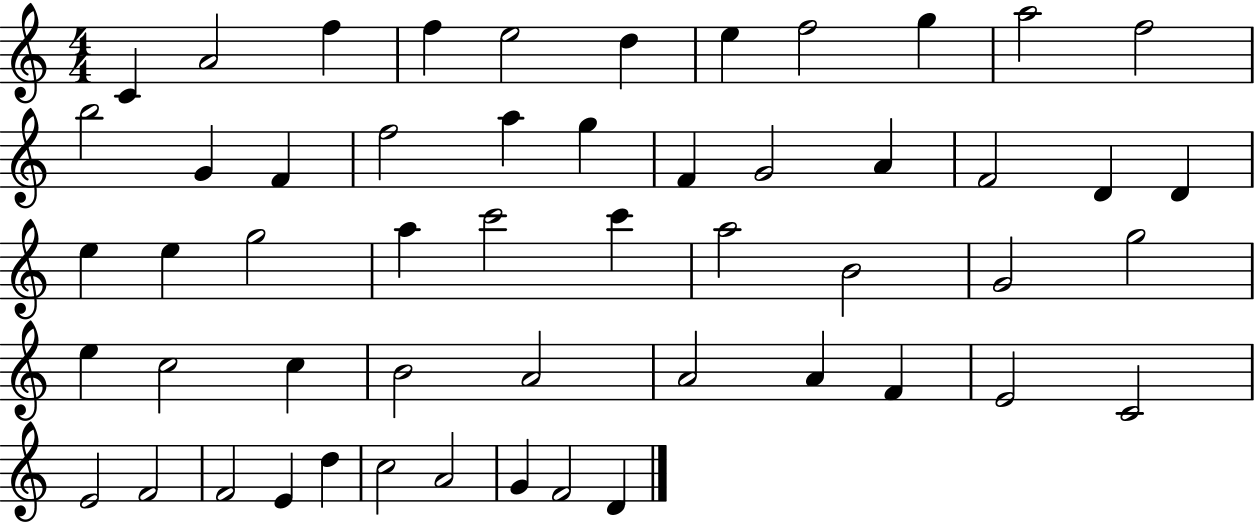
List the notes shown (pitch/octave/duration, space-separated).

C4/q A4/h F5/q F5/q E5/h D5/q E5/q F5/h G5/q A5/h F5/h B5/h G4/q F4/q F5/h A5/q G5/q F4/q G4/h A4/q F4/h D4/q D4/q E5/q E5/q G5/h A5/q C6/h C6/q A5/h B4/h G4/h G5/h E5/q C5/h C5/q B4/h A4/h A4/h A4/q F4/q E4/h C4/h E4/h F4/h F4/h E4/q D5/q C5/h A4/h G4/q F4/h D4/q